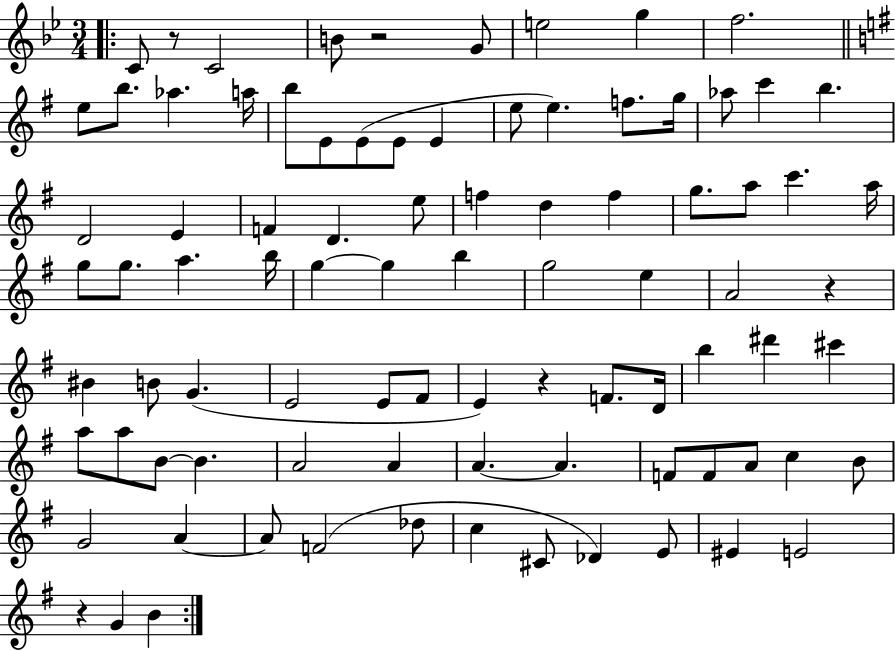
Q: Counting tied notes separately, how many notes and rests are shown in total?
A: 88